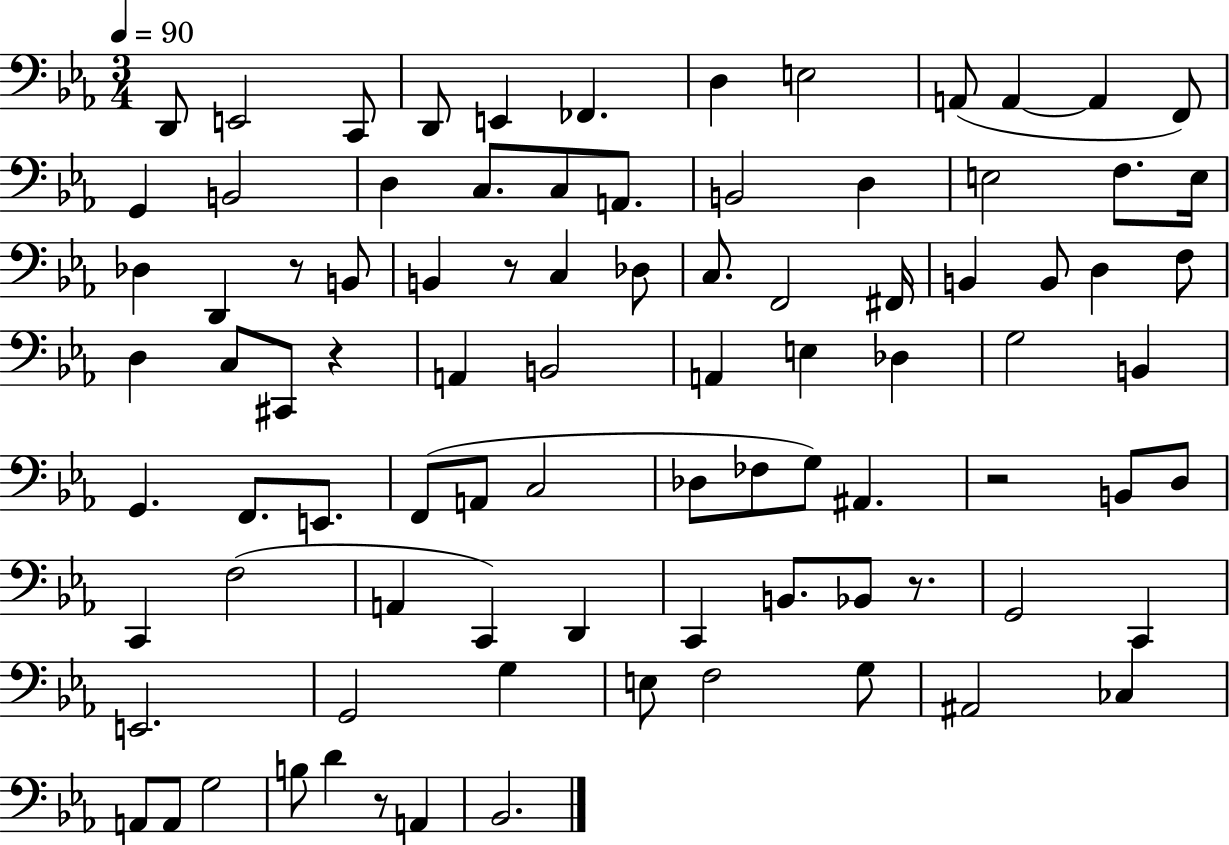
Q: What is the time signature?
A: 3/4